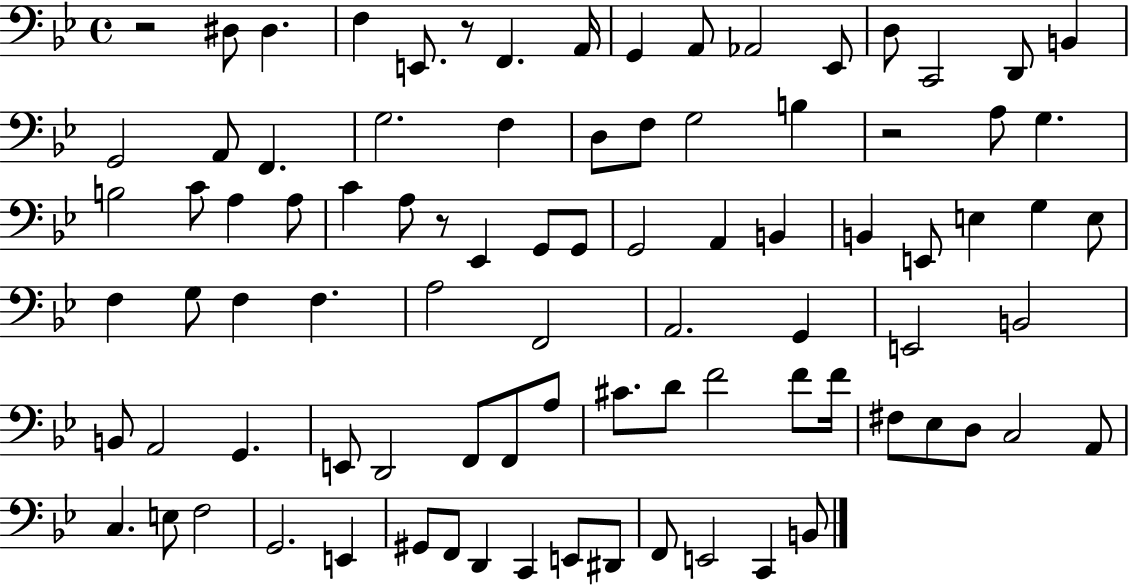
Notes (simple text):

R/h D#3/e D#3/q. F3/q E2/e. R/e F2/q. A2/s G2/q A2/e Ab2/h Eb2/e D3/e C2/h D2/e B2/q G2/h A2/e F2/q. G3/h. F3/q D3/e F3/e G3/h B3/q R/h A3/e G3/q. B3/h C4/e A3/q A3/e C4/q A3/e R/e Eb2/q G2/e G2/e G2/h A2/q B2/q B2/q E2/e E3/q G3/q E3/e F3/q G3/e F3/q F3/q. A3/h F2/h A2/h. G2/q E2/h B2/h B2/e A2/h G2/q. E2/e D2/h F2/e F2/e A3/e C#4/e. D4/e F4/h F4/e F4/s F#3/e Eb3/e D3/e C3/h A2/e C3/q. E3/e F3/h G2/h. E2/q G#2/e F2/e D2/q C2/q E2/e D#2/e F2/e E2/h C2/q B2/e